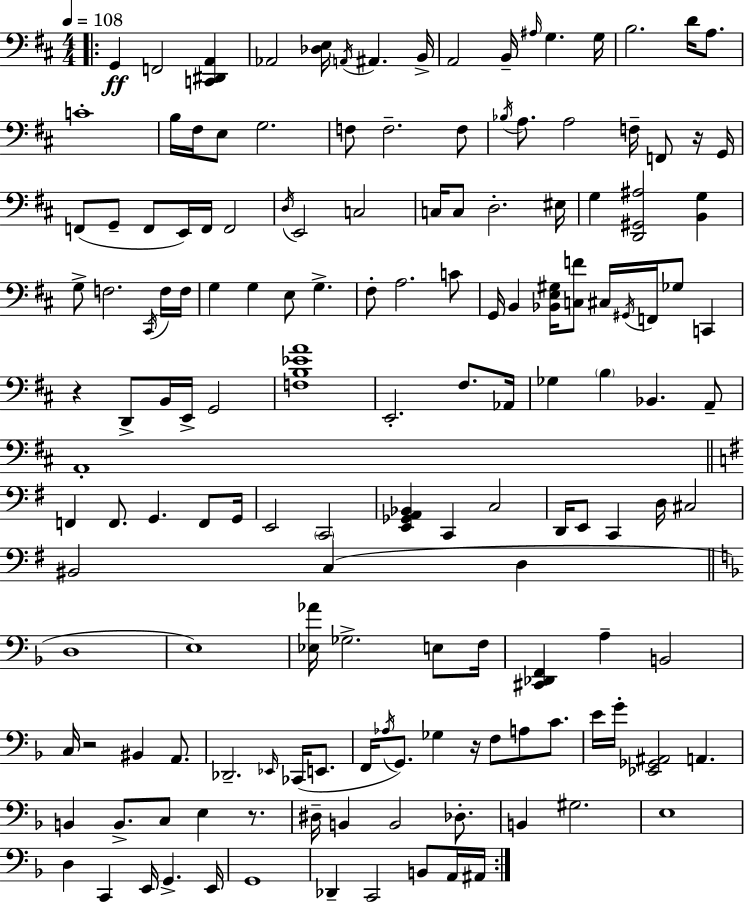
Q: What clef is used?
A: bass